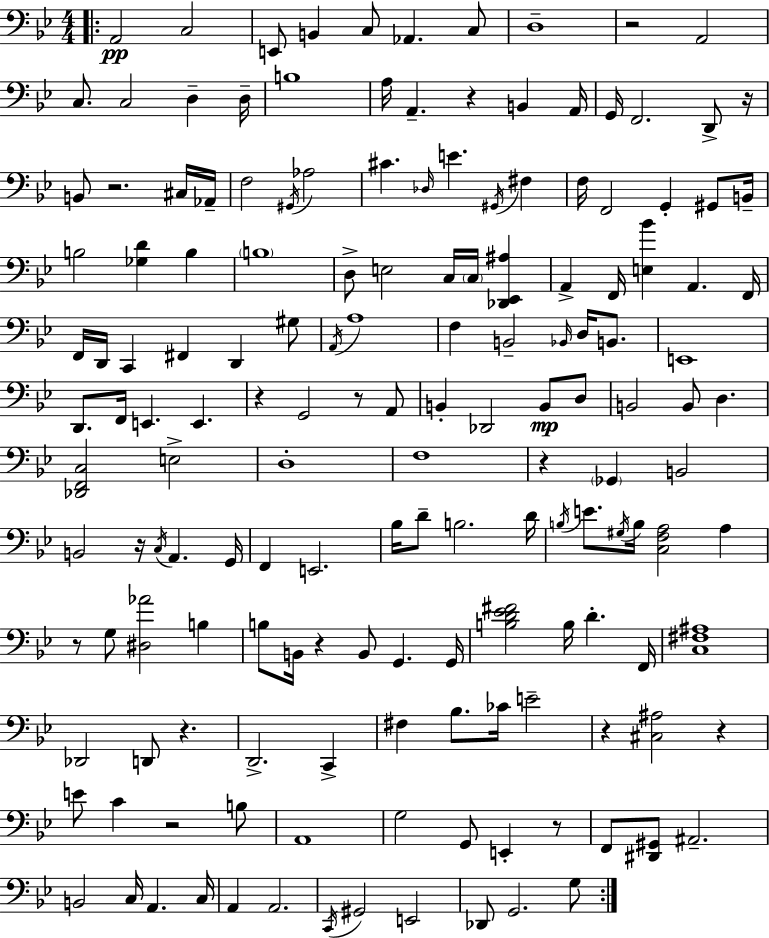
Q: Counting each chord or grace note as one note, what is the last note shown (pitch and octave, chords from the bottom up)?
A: G3